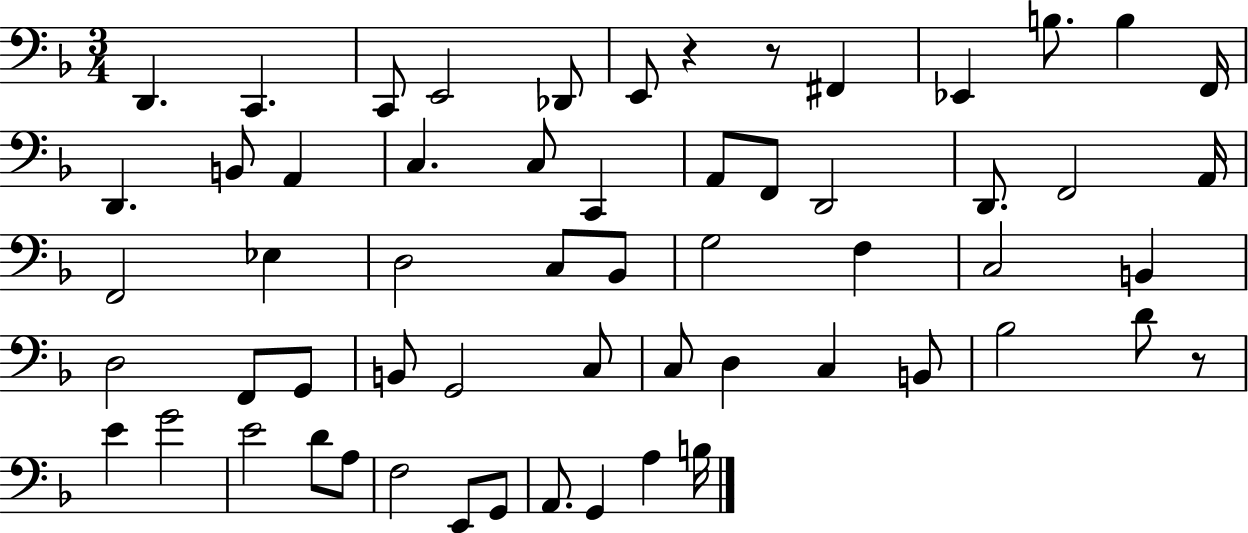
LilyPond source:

{
  \clef bass
  \numericTimeSignature
  \time 3/4
  \key f \major
  d,4. c,4. | c,8 e,2 des,8 | e,8 r4 r8 fis,4 | ees,4 b8. b4 f,16 | \break d,4. b,8 a,4 | c4. c8 c,4 | a,8 f,8 d,2 | d,8. f,2 a,16 | \break f,2 ees4 | d2 c8 bes,8 | g2 f4 | c2 b,4 | \break d2 f,8 g,8 | b,8 g,2 c8 | c8 d4 c4 b,8 | bes2 d'8 r8 | \break e'4 g'2 | e'2 d'8 a8 | f2 e,8 g,8 | a,8. g,4 a4 b16 | \break \bar "|."
}